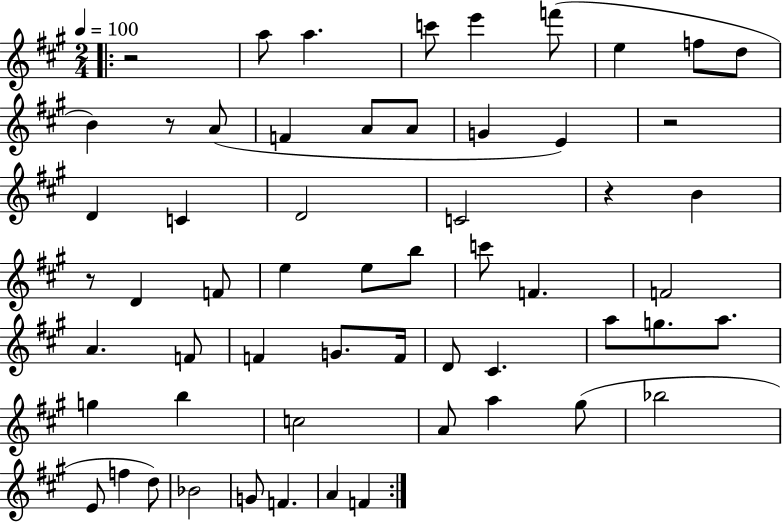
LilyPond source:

{
  \clef treble
  \numericTimeSignature
  \time 2/4
  \key a \major
  \tempo 4 = 100
  \repeat volta 2 { \bar ".|:" r2 | a''8 a''4. | c'''8 e'''4 f'''8( | e''4 f''8 d''8 | \break b'4) r8 a'8( | f'4 a'8 a'8 | g'4 e'4) | r2 | \break d'4 c'4 | d'2 | c'2 | r4 b'4 | \break r8 d'4 f'8 | e''4 e''8 b''8 | c'''8 f'4. | f'2 | \break a'4. f'8 | f'4 g'8. f'16 | d'8 cis'4. | a''8 g''8. a''8. | \break g''4 b''4 | c''2 | a'8 a''4 gis''8( | bes''2 | \break e'8 f''4 d''8) | bes'2 | g'8 f'4. | a'4 f'4 | \break }
}